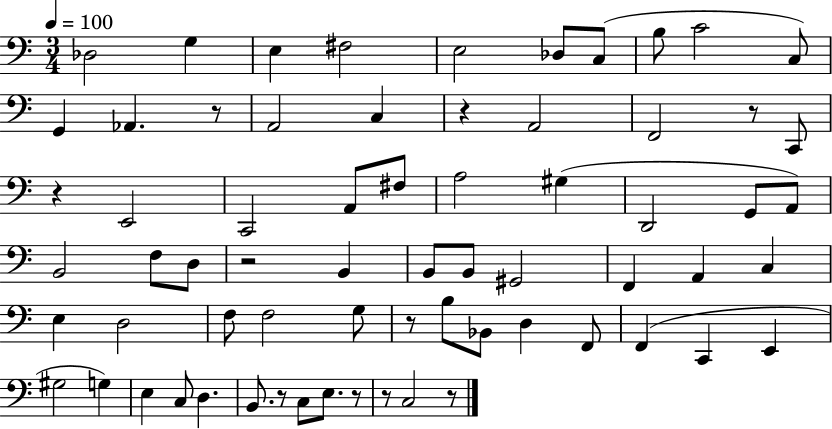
X:1
T:
M:3/4
L:1/8
Q:1/4=100
K:C clef=bass
_D,4 G,2 | E,2 ^F,4 | E,4 _D, (C, | B, C4 C,) |
G,,2 _A,,3 z | A,,4 C,2 | z2 A,,4 | F,,4 z C,, |
z2 E,,4 | C,,4 A,, ^F, | A,4 (^G,2 | D,,4 G,, A,,) |
B,,4 F, D, | z4 B,,2 | B,, B,, ^G,,4 | F,,2 A,,2 C,2 |
E,2 D,4 | F, F,4 G, | z B, _B,, D,2 F,, | (F,,2 C,,2 E,,2 |
^G,4 =G,2) | E,2 C, D,3 | B,,3/2 z C, E,3/2 z | z C,4 z |]